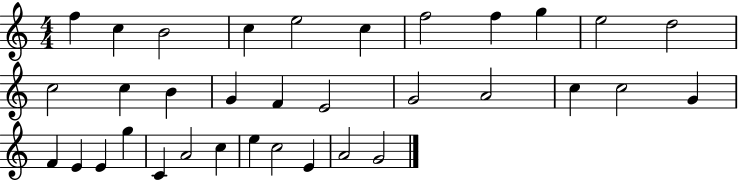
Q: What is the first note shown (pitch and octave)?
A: F5